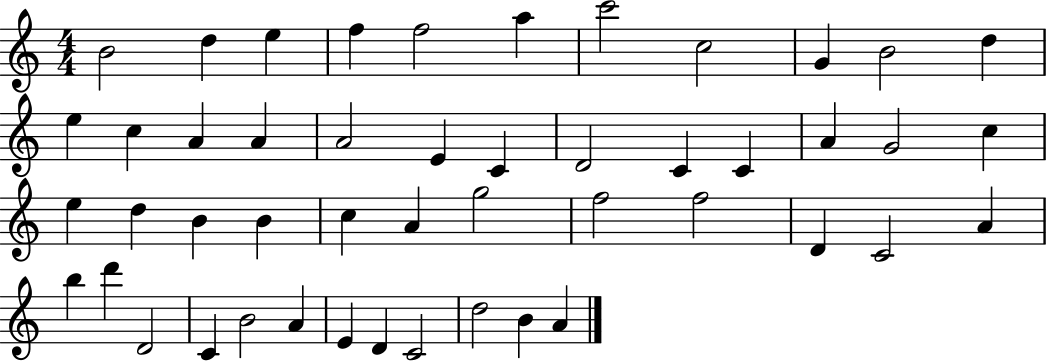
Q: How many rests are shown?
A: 0